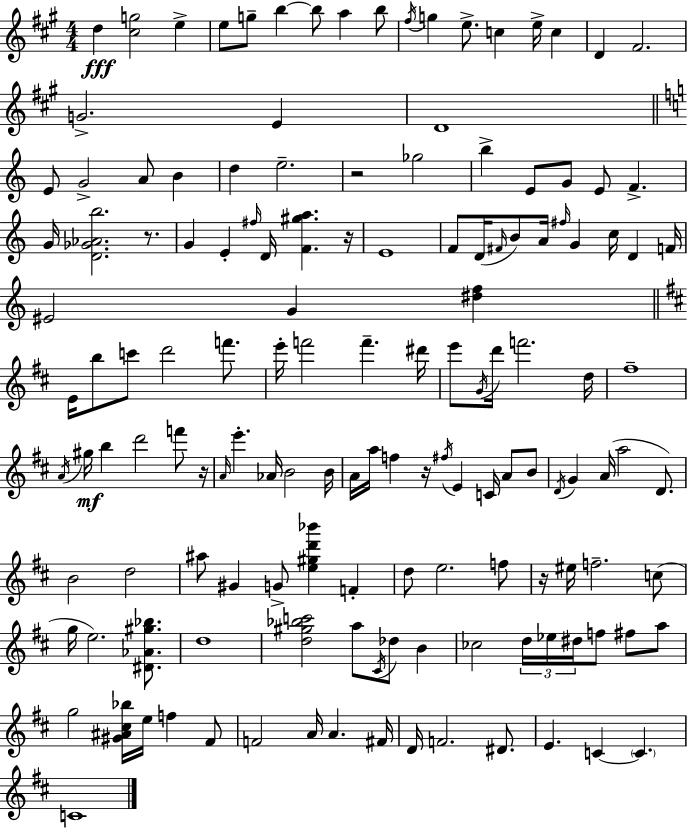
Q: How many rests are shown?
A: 6